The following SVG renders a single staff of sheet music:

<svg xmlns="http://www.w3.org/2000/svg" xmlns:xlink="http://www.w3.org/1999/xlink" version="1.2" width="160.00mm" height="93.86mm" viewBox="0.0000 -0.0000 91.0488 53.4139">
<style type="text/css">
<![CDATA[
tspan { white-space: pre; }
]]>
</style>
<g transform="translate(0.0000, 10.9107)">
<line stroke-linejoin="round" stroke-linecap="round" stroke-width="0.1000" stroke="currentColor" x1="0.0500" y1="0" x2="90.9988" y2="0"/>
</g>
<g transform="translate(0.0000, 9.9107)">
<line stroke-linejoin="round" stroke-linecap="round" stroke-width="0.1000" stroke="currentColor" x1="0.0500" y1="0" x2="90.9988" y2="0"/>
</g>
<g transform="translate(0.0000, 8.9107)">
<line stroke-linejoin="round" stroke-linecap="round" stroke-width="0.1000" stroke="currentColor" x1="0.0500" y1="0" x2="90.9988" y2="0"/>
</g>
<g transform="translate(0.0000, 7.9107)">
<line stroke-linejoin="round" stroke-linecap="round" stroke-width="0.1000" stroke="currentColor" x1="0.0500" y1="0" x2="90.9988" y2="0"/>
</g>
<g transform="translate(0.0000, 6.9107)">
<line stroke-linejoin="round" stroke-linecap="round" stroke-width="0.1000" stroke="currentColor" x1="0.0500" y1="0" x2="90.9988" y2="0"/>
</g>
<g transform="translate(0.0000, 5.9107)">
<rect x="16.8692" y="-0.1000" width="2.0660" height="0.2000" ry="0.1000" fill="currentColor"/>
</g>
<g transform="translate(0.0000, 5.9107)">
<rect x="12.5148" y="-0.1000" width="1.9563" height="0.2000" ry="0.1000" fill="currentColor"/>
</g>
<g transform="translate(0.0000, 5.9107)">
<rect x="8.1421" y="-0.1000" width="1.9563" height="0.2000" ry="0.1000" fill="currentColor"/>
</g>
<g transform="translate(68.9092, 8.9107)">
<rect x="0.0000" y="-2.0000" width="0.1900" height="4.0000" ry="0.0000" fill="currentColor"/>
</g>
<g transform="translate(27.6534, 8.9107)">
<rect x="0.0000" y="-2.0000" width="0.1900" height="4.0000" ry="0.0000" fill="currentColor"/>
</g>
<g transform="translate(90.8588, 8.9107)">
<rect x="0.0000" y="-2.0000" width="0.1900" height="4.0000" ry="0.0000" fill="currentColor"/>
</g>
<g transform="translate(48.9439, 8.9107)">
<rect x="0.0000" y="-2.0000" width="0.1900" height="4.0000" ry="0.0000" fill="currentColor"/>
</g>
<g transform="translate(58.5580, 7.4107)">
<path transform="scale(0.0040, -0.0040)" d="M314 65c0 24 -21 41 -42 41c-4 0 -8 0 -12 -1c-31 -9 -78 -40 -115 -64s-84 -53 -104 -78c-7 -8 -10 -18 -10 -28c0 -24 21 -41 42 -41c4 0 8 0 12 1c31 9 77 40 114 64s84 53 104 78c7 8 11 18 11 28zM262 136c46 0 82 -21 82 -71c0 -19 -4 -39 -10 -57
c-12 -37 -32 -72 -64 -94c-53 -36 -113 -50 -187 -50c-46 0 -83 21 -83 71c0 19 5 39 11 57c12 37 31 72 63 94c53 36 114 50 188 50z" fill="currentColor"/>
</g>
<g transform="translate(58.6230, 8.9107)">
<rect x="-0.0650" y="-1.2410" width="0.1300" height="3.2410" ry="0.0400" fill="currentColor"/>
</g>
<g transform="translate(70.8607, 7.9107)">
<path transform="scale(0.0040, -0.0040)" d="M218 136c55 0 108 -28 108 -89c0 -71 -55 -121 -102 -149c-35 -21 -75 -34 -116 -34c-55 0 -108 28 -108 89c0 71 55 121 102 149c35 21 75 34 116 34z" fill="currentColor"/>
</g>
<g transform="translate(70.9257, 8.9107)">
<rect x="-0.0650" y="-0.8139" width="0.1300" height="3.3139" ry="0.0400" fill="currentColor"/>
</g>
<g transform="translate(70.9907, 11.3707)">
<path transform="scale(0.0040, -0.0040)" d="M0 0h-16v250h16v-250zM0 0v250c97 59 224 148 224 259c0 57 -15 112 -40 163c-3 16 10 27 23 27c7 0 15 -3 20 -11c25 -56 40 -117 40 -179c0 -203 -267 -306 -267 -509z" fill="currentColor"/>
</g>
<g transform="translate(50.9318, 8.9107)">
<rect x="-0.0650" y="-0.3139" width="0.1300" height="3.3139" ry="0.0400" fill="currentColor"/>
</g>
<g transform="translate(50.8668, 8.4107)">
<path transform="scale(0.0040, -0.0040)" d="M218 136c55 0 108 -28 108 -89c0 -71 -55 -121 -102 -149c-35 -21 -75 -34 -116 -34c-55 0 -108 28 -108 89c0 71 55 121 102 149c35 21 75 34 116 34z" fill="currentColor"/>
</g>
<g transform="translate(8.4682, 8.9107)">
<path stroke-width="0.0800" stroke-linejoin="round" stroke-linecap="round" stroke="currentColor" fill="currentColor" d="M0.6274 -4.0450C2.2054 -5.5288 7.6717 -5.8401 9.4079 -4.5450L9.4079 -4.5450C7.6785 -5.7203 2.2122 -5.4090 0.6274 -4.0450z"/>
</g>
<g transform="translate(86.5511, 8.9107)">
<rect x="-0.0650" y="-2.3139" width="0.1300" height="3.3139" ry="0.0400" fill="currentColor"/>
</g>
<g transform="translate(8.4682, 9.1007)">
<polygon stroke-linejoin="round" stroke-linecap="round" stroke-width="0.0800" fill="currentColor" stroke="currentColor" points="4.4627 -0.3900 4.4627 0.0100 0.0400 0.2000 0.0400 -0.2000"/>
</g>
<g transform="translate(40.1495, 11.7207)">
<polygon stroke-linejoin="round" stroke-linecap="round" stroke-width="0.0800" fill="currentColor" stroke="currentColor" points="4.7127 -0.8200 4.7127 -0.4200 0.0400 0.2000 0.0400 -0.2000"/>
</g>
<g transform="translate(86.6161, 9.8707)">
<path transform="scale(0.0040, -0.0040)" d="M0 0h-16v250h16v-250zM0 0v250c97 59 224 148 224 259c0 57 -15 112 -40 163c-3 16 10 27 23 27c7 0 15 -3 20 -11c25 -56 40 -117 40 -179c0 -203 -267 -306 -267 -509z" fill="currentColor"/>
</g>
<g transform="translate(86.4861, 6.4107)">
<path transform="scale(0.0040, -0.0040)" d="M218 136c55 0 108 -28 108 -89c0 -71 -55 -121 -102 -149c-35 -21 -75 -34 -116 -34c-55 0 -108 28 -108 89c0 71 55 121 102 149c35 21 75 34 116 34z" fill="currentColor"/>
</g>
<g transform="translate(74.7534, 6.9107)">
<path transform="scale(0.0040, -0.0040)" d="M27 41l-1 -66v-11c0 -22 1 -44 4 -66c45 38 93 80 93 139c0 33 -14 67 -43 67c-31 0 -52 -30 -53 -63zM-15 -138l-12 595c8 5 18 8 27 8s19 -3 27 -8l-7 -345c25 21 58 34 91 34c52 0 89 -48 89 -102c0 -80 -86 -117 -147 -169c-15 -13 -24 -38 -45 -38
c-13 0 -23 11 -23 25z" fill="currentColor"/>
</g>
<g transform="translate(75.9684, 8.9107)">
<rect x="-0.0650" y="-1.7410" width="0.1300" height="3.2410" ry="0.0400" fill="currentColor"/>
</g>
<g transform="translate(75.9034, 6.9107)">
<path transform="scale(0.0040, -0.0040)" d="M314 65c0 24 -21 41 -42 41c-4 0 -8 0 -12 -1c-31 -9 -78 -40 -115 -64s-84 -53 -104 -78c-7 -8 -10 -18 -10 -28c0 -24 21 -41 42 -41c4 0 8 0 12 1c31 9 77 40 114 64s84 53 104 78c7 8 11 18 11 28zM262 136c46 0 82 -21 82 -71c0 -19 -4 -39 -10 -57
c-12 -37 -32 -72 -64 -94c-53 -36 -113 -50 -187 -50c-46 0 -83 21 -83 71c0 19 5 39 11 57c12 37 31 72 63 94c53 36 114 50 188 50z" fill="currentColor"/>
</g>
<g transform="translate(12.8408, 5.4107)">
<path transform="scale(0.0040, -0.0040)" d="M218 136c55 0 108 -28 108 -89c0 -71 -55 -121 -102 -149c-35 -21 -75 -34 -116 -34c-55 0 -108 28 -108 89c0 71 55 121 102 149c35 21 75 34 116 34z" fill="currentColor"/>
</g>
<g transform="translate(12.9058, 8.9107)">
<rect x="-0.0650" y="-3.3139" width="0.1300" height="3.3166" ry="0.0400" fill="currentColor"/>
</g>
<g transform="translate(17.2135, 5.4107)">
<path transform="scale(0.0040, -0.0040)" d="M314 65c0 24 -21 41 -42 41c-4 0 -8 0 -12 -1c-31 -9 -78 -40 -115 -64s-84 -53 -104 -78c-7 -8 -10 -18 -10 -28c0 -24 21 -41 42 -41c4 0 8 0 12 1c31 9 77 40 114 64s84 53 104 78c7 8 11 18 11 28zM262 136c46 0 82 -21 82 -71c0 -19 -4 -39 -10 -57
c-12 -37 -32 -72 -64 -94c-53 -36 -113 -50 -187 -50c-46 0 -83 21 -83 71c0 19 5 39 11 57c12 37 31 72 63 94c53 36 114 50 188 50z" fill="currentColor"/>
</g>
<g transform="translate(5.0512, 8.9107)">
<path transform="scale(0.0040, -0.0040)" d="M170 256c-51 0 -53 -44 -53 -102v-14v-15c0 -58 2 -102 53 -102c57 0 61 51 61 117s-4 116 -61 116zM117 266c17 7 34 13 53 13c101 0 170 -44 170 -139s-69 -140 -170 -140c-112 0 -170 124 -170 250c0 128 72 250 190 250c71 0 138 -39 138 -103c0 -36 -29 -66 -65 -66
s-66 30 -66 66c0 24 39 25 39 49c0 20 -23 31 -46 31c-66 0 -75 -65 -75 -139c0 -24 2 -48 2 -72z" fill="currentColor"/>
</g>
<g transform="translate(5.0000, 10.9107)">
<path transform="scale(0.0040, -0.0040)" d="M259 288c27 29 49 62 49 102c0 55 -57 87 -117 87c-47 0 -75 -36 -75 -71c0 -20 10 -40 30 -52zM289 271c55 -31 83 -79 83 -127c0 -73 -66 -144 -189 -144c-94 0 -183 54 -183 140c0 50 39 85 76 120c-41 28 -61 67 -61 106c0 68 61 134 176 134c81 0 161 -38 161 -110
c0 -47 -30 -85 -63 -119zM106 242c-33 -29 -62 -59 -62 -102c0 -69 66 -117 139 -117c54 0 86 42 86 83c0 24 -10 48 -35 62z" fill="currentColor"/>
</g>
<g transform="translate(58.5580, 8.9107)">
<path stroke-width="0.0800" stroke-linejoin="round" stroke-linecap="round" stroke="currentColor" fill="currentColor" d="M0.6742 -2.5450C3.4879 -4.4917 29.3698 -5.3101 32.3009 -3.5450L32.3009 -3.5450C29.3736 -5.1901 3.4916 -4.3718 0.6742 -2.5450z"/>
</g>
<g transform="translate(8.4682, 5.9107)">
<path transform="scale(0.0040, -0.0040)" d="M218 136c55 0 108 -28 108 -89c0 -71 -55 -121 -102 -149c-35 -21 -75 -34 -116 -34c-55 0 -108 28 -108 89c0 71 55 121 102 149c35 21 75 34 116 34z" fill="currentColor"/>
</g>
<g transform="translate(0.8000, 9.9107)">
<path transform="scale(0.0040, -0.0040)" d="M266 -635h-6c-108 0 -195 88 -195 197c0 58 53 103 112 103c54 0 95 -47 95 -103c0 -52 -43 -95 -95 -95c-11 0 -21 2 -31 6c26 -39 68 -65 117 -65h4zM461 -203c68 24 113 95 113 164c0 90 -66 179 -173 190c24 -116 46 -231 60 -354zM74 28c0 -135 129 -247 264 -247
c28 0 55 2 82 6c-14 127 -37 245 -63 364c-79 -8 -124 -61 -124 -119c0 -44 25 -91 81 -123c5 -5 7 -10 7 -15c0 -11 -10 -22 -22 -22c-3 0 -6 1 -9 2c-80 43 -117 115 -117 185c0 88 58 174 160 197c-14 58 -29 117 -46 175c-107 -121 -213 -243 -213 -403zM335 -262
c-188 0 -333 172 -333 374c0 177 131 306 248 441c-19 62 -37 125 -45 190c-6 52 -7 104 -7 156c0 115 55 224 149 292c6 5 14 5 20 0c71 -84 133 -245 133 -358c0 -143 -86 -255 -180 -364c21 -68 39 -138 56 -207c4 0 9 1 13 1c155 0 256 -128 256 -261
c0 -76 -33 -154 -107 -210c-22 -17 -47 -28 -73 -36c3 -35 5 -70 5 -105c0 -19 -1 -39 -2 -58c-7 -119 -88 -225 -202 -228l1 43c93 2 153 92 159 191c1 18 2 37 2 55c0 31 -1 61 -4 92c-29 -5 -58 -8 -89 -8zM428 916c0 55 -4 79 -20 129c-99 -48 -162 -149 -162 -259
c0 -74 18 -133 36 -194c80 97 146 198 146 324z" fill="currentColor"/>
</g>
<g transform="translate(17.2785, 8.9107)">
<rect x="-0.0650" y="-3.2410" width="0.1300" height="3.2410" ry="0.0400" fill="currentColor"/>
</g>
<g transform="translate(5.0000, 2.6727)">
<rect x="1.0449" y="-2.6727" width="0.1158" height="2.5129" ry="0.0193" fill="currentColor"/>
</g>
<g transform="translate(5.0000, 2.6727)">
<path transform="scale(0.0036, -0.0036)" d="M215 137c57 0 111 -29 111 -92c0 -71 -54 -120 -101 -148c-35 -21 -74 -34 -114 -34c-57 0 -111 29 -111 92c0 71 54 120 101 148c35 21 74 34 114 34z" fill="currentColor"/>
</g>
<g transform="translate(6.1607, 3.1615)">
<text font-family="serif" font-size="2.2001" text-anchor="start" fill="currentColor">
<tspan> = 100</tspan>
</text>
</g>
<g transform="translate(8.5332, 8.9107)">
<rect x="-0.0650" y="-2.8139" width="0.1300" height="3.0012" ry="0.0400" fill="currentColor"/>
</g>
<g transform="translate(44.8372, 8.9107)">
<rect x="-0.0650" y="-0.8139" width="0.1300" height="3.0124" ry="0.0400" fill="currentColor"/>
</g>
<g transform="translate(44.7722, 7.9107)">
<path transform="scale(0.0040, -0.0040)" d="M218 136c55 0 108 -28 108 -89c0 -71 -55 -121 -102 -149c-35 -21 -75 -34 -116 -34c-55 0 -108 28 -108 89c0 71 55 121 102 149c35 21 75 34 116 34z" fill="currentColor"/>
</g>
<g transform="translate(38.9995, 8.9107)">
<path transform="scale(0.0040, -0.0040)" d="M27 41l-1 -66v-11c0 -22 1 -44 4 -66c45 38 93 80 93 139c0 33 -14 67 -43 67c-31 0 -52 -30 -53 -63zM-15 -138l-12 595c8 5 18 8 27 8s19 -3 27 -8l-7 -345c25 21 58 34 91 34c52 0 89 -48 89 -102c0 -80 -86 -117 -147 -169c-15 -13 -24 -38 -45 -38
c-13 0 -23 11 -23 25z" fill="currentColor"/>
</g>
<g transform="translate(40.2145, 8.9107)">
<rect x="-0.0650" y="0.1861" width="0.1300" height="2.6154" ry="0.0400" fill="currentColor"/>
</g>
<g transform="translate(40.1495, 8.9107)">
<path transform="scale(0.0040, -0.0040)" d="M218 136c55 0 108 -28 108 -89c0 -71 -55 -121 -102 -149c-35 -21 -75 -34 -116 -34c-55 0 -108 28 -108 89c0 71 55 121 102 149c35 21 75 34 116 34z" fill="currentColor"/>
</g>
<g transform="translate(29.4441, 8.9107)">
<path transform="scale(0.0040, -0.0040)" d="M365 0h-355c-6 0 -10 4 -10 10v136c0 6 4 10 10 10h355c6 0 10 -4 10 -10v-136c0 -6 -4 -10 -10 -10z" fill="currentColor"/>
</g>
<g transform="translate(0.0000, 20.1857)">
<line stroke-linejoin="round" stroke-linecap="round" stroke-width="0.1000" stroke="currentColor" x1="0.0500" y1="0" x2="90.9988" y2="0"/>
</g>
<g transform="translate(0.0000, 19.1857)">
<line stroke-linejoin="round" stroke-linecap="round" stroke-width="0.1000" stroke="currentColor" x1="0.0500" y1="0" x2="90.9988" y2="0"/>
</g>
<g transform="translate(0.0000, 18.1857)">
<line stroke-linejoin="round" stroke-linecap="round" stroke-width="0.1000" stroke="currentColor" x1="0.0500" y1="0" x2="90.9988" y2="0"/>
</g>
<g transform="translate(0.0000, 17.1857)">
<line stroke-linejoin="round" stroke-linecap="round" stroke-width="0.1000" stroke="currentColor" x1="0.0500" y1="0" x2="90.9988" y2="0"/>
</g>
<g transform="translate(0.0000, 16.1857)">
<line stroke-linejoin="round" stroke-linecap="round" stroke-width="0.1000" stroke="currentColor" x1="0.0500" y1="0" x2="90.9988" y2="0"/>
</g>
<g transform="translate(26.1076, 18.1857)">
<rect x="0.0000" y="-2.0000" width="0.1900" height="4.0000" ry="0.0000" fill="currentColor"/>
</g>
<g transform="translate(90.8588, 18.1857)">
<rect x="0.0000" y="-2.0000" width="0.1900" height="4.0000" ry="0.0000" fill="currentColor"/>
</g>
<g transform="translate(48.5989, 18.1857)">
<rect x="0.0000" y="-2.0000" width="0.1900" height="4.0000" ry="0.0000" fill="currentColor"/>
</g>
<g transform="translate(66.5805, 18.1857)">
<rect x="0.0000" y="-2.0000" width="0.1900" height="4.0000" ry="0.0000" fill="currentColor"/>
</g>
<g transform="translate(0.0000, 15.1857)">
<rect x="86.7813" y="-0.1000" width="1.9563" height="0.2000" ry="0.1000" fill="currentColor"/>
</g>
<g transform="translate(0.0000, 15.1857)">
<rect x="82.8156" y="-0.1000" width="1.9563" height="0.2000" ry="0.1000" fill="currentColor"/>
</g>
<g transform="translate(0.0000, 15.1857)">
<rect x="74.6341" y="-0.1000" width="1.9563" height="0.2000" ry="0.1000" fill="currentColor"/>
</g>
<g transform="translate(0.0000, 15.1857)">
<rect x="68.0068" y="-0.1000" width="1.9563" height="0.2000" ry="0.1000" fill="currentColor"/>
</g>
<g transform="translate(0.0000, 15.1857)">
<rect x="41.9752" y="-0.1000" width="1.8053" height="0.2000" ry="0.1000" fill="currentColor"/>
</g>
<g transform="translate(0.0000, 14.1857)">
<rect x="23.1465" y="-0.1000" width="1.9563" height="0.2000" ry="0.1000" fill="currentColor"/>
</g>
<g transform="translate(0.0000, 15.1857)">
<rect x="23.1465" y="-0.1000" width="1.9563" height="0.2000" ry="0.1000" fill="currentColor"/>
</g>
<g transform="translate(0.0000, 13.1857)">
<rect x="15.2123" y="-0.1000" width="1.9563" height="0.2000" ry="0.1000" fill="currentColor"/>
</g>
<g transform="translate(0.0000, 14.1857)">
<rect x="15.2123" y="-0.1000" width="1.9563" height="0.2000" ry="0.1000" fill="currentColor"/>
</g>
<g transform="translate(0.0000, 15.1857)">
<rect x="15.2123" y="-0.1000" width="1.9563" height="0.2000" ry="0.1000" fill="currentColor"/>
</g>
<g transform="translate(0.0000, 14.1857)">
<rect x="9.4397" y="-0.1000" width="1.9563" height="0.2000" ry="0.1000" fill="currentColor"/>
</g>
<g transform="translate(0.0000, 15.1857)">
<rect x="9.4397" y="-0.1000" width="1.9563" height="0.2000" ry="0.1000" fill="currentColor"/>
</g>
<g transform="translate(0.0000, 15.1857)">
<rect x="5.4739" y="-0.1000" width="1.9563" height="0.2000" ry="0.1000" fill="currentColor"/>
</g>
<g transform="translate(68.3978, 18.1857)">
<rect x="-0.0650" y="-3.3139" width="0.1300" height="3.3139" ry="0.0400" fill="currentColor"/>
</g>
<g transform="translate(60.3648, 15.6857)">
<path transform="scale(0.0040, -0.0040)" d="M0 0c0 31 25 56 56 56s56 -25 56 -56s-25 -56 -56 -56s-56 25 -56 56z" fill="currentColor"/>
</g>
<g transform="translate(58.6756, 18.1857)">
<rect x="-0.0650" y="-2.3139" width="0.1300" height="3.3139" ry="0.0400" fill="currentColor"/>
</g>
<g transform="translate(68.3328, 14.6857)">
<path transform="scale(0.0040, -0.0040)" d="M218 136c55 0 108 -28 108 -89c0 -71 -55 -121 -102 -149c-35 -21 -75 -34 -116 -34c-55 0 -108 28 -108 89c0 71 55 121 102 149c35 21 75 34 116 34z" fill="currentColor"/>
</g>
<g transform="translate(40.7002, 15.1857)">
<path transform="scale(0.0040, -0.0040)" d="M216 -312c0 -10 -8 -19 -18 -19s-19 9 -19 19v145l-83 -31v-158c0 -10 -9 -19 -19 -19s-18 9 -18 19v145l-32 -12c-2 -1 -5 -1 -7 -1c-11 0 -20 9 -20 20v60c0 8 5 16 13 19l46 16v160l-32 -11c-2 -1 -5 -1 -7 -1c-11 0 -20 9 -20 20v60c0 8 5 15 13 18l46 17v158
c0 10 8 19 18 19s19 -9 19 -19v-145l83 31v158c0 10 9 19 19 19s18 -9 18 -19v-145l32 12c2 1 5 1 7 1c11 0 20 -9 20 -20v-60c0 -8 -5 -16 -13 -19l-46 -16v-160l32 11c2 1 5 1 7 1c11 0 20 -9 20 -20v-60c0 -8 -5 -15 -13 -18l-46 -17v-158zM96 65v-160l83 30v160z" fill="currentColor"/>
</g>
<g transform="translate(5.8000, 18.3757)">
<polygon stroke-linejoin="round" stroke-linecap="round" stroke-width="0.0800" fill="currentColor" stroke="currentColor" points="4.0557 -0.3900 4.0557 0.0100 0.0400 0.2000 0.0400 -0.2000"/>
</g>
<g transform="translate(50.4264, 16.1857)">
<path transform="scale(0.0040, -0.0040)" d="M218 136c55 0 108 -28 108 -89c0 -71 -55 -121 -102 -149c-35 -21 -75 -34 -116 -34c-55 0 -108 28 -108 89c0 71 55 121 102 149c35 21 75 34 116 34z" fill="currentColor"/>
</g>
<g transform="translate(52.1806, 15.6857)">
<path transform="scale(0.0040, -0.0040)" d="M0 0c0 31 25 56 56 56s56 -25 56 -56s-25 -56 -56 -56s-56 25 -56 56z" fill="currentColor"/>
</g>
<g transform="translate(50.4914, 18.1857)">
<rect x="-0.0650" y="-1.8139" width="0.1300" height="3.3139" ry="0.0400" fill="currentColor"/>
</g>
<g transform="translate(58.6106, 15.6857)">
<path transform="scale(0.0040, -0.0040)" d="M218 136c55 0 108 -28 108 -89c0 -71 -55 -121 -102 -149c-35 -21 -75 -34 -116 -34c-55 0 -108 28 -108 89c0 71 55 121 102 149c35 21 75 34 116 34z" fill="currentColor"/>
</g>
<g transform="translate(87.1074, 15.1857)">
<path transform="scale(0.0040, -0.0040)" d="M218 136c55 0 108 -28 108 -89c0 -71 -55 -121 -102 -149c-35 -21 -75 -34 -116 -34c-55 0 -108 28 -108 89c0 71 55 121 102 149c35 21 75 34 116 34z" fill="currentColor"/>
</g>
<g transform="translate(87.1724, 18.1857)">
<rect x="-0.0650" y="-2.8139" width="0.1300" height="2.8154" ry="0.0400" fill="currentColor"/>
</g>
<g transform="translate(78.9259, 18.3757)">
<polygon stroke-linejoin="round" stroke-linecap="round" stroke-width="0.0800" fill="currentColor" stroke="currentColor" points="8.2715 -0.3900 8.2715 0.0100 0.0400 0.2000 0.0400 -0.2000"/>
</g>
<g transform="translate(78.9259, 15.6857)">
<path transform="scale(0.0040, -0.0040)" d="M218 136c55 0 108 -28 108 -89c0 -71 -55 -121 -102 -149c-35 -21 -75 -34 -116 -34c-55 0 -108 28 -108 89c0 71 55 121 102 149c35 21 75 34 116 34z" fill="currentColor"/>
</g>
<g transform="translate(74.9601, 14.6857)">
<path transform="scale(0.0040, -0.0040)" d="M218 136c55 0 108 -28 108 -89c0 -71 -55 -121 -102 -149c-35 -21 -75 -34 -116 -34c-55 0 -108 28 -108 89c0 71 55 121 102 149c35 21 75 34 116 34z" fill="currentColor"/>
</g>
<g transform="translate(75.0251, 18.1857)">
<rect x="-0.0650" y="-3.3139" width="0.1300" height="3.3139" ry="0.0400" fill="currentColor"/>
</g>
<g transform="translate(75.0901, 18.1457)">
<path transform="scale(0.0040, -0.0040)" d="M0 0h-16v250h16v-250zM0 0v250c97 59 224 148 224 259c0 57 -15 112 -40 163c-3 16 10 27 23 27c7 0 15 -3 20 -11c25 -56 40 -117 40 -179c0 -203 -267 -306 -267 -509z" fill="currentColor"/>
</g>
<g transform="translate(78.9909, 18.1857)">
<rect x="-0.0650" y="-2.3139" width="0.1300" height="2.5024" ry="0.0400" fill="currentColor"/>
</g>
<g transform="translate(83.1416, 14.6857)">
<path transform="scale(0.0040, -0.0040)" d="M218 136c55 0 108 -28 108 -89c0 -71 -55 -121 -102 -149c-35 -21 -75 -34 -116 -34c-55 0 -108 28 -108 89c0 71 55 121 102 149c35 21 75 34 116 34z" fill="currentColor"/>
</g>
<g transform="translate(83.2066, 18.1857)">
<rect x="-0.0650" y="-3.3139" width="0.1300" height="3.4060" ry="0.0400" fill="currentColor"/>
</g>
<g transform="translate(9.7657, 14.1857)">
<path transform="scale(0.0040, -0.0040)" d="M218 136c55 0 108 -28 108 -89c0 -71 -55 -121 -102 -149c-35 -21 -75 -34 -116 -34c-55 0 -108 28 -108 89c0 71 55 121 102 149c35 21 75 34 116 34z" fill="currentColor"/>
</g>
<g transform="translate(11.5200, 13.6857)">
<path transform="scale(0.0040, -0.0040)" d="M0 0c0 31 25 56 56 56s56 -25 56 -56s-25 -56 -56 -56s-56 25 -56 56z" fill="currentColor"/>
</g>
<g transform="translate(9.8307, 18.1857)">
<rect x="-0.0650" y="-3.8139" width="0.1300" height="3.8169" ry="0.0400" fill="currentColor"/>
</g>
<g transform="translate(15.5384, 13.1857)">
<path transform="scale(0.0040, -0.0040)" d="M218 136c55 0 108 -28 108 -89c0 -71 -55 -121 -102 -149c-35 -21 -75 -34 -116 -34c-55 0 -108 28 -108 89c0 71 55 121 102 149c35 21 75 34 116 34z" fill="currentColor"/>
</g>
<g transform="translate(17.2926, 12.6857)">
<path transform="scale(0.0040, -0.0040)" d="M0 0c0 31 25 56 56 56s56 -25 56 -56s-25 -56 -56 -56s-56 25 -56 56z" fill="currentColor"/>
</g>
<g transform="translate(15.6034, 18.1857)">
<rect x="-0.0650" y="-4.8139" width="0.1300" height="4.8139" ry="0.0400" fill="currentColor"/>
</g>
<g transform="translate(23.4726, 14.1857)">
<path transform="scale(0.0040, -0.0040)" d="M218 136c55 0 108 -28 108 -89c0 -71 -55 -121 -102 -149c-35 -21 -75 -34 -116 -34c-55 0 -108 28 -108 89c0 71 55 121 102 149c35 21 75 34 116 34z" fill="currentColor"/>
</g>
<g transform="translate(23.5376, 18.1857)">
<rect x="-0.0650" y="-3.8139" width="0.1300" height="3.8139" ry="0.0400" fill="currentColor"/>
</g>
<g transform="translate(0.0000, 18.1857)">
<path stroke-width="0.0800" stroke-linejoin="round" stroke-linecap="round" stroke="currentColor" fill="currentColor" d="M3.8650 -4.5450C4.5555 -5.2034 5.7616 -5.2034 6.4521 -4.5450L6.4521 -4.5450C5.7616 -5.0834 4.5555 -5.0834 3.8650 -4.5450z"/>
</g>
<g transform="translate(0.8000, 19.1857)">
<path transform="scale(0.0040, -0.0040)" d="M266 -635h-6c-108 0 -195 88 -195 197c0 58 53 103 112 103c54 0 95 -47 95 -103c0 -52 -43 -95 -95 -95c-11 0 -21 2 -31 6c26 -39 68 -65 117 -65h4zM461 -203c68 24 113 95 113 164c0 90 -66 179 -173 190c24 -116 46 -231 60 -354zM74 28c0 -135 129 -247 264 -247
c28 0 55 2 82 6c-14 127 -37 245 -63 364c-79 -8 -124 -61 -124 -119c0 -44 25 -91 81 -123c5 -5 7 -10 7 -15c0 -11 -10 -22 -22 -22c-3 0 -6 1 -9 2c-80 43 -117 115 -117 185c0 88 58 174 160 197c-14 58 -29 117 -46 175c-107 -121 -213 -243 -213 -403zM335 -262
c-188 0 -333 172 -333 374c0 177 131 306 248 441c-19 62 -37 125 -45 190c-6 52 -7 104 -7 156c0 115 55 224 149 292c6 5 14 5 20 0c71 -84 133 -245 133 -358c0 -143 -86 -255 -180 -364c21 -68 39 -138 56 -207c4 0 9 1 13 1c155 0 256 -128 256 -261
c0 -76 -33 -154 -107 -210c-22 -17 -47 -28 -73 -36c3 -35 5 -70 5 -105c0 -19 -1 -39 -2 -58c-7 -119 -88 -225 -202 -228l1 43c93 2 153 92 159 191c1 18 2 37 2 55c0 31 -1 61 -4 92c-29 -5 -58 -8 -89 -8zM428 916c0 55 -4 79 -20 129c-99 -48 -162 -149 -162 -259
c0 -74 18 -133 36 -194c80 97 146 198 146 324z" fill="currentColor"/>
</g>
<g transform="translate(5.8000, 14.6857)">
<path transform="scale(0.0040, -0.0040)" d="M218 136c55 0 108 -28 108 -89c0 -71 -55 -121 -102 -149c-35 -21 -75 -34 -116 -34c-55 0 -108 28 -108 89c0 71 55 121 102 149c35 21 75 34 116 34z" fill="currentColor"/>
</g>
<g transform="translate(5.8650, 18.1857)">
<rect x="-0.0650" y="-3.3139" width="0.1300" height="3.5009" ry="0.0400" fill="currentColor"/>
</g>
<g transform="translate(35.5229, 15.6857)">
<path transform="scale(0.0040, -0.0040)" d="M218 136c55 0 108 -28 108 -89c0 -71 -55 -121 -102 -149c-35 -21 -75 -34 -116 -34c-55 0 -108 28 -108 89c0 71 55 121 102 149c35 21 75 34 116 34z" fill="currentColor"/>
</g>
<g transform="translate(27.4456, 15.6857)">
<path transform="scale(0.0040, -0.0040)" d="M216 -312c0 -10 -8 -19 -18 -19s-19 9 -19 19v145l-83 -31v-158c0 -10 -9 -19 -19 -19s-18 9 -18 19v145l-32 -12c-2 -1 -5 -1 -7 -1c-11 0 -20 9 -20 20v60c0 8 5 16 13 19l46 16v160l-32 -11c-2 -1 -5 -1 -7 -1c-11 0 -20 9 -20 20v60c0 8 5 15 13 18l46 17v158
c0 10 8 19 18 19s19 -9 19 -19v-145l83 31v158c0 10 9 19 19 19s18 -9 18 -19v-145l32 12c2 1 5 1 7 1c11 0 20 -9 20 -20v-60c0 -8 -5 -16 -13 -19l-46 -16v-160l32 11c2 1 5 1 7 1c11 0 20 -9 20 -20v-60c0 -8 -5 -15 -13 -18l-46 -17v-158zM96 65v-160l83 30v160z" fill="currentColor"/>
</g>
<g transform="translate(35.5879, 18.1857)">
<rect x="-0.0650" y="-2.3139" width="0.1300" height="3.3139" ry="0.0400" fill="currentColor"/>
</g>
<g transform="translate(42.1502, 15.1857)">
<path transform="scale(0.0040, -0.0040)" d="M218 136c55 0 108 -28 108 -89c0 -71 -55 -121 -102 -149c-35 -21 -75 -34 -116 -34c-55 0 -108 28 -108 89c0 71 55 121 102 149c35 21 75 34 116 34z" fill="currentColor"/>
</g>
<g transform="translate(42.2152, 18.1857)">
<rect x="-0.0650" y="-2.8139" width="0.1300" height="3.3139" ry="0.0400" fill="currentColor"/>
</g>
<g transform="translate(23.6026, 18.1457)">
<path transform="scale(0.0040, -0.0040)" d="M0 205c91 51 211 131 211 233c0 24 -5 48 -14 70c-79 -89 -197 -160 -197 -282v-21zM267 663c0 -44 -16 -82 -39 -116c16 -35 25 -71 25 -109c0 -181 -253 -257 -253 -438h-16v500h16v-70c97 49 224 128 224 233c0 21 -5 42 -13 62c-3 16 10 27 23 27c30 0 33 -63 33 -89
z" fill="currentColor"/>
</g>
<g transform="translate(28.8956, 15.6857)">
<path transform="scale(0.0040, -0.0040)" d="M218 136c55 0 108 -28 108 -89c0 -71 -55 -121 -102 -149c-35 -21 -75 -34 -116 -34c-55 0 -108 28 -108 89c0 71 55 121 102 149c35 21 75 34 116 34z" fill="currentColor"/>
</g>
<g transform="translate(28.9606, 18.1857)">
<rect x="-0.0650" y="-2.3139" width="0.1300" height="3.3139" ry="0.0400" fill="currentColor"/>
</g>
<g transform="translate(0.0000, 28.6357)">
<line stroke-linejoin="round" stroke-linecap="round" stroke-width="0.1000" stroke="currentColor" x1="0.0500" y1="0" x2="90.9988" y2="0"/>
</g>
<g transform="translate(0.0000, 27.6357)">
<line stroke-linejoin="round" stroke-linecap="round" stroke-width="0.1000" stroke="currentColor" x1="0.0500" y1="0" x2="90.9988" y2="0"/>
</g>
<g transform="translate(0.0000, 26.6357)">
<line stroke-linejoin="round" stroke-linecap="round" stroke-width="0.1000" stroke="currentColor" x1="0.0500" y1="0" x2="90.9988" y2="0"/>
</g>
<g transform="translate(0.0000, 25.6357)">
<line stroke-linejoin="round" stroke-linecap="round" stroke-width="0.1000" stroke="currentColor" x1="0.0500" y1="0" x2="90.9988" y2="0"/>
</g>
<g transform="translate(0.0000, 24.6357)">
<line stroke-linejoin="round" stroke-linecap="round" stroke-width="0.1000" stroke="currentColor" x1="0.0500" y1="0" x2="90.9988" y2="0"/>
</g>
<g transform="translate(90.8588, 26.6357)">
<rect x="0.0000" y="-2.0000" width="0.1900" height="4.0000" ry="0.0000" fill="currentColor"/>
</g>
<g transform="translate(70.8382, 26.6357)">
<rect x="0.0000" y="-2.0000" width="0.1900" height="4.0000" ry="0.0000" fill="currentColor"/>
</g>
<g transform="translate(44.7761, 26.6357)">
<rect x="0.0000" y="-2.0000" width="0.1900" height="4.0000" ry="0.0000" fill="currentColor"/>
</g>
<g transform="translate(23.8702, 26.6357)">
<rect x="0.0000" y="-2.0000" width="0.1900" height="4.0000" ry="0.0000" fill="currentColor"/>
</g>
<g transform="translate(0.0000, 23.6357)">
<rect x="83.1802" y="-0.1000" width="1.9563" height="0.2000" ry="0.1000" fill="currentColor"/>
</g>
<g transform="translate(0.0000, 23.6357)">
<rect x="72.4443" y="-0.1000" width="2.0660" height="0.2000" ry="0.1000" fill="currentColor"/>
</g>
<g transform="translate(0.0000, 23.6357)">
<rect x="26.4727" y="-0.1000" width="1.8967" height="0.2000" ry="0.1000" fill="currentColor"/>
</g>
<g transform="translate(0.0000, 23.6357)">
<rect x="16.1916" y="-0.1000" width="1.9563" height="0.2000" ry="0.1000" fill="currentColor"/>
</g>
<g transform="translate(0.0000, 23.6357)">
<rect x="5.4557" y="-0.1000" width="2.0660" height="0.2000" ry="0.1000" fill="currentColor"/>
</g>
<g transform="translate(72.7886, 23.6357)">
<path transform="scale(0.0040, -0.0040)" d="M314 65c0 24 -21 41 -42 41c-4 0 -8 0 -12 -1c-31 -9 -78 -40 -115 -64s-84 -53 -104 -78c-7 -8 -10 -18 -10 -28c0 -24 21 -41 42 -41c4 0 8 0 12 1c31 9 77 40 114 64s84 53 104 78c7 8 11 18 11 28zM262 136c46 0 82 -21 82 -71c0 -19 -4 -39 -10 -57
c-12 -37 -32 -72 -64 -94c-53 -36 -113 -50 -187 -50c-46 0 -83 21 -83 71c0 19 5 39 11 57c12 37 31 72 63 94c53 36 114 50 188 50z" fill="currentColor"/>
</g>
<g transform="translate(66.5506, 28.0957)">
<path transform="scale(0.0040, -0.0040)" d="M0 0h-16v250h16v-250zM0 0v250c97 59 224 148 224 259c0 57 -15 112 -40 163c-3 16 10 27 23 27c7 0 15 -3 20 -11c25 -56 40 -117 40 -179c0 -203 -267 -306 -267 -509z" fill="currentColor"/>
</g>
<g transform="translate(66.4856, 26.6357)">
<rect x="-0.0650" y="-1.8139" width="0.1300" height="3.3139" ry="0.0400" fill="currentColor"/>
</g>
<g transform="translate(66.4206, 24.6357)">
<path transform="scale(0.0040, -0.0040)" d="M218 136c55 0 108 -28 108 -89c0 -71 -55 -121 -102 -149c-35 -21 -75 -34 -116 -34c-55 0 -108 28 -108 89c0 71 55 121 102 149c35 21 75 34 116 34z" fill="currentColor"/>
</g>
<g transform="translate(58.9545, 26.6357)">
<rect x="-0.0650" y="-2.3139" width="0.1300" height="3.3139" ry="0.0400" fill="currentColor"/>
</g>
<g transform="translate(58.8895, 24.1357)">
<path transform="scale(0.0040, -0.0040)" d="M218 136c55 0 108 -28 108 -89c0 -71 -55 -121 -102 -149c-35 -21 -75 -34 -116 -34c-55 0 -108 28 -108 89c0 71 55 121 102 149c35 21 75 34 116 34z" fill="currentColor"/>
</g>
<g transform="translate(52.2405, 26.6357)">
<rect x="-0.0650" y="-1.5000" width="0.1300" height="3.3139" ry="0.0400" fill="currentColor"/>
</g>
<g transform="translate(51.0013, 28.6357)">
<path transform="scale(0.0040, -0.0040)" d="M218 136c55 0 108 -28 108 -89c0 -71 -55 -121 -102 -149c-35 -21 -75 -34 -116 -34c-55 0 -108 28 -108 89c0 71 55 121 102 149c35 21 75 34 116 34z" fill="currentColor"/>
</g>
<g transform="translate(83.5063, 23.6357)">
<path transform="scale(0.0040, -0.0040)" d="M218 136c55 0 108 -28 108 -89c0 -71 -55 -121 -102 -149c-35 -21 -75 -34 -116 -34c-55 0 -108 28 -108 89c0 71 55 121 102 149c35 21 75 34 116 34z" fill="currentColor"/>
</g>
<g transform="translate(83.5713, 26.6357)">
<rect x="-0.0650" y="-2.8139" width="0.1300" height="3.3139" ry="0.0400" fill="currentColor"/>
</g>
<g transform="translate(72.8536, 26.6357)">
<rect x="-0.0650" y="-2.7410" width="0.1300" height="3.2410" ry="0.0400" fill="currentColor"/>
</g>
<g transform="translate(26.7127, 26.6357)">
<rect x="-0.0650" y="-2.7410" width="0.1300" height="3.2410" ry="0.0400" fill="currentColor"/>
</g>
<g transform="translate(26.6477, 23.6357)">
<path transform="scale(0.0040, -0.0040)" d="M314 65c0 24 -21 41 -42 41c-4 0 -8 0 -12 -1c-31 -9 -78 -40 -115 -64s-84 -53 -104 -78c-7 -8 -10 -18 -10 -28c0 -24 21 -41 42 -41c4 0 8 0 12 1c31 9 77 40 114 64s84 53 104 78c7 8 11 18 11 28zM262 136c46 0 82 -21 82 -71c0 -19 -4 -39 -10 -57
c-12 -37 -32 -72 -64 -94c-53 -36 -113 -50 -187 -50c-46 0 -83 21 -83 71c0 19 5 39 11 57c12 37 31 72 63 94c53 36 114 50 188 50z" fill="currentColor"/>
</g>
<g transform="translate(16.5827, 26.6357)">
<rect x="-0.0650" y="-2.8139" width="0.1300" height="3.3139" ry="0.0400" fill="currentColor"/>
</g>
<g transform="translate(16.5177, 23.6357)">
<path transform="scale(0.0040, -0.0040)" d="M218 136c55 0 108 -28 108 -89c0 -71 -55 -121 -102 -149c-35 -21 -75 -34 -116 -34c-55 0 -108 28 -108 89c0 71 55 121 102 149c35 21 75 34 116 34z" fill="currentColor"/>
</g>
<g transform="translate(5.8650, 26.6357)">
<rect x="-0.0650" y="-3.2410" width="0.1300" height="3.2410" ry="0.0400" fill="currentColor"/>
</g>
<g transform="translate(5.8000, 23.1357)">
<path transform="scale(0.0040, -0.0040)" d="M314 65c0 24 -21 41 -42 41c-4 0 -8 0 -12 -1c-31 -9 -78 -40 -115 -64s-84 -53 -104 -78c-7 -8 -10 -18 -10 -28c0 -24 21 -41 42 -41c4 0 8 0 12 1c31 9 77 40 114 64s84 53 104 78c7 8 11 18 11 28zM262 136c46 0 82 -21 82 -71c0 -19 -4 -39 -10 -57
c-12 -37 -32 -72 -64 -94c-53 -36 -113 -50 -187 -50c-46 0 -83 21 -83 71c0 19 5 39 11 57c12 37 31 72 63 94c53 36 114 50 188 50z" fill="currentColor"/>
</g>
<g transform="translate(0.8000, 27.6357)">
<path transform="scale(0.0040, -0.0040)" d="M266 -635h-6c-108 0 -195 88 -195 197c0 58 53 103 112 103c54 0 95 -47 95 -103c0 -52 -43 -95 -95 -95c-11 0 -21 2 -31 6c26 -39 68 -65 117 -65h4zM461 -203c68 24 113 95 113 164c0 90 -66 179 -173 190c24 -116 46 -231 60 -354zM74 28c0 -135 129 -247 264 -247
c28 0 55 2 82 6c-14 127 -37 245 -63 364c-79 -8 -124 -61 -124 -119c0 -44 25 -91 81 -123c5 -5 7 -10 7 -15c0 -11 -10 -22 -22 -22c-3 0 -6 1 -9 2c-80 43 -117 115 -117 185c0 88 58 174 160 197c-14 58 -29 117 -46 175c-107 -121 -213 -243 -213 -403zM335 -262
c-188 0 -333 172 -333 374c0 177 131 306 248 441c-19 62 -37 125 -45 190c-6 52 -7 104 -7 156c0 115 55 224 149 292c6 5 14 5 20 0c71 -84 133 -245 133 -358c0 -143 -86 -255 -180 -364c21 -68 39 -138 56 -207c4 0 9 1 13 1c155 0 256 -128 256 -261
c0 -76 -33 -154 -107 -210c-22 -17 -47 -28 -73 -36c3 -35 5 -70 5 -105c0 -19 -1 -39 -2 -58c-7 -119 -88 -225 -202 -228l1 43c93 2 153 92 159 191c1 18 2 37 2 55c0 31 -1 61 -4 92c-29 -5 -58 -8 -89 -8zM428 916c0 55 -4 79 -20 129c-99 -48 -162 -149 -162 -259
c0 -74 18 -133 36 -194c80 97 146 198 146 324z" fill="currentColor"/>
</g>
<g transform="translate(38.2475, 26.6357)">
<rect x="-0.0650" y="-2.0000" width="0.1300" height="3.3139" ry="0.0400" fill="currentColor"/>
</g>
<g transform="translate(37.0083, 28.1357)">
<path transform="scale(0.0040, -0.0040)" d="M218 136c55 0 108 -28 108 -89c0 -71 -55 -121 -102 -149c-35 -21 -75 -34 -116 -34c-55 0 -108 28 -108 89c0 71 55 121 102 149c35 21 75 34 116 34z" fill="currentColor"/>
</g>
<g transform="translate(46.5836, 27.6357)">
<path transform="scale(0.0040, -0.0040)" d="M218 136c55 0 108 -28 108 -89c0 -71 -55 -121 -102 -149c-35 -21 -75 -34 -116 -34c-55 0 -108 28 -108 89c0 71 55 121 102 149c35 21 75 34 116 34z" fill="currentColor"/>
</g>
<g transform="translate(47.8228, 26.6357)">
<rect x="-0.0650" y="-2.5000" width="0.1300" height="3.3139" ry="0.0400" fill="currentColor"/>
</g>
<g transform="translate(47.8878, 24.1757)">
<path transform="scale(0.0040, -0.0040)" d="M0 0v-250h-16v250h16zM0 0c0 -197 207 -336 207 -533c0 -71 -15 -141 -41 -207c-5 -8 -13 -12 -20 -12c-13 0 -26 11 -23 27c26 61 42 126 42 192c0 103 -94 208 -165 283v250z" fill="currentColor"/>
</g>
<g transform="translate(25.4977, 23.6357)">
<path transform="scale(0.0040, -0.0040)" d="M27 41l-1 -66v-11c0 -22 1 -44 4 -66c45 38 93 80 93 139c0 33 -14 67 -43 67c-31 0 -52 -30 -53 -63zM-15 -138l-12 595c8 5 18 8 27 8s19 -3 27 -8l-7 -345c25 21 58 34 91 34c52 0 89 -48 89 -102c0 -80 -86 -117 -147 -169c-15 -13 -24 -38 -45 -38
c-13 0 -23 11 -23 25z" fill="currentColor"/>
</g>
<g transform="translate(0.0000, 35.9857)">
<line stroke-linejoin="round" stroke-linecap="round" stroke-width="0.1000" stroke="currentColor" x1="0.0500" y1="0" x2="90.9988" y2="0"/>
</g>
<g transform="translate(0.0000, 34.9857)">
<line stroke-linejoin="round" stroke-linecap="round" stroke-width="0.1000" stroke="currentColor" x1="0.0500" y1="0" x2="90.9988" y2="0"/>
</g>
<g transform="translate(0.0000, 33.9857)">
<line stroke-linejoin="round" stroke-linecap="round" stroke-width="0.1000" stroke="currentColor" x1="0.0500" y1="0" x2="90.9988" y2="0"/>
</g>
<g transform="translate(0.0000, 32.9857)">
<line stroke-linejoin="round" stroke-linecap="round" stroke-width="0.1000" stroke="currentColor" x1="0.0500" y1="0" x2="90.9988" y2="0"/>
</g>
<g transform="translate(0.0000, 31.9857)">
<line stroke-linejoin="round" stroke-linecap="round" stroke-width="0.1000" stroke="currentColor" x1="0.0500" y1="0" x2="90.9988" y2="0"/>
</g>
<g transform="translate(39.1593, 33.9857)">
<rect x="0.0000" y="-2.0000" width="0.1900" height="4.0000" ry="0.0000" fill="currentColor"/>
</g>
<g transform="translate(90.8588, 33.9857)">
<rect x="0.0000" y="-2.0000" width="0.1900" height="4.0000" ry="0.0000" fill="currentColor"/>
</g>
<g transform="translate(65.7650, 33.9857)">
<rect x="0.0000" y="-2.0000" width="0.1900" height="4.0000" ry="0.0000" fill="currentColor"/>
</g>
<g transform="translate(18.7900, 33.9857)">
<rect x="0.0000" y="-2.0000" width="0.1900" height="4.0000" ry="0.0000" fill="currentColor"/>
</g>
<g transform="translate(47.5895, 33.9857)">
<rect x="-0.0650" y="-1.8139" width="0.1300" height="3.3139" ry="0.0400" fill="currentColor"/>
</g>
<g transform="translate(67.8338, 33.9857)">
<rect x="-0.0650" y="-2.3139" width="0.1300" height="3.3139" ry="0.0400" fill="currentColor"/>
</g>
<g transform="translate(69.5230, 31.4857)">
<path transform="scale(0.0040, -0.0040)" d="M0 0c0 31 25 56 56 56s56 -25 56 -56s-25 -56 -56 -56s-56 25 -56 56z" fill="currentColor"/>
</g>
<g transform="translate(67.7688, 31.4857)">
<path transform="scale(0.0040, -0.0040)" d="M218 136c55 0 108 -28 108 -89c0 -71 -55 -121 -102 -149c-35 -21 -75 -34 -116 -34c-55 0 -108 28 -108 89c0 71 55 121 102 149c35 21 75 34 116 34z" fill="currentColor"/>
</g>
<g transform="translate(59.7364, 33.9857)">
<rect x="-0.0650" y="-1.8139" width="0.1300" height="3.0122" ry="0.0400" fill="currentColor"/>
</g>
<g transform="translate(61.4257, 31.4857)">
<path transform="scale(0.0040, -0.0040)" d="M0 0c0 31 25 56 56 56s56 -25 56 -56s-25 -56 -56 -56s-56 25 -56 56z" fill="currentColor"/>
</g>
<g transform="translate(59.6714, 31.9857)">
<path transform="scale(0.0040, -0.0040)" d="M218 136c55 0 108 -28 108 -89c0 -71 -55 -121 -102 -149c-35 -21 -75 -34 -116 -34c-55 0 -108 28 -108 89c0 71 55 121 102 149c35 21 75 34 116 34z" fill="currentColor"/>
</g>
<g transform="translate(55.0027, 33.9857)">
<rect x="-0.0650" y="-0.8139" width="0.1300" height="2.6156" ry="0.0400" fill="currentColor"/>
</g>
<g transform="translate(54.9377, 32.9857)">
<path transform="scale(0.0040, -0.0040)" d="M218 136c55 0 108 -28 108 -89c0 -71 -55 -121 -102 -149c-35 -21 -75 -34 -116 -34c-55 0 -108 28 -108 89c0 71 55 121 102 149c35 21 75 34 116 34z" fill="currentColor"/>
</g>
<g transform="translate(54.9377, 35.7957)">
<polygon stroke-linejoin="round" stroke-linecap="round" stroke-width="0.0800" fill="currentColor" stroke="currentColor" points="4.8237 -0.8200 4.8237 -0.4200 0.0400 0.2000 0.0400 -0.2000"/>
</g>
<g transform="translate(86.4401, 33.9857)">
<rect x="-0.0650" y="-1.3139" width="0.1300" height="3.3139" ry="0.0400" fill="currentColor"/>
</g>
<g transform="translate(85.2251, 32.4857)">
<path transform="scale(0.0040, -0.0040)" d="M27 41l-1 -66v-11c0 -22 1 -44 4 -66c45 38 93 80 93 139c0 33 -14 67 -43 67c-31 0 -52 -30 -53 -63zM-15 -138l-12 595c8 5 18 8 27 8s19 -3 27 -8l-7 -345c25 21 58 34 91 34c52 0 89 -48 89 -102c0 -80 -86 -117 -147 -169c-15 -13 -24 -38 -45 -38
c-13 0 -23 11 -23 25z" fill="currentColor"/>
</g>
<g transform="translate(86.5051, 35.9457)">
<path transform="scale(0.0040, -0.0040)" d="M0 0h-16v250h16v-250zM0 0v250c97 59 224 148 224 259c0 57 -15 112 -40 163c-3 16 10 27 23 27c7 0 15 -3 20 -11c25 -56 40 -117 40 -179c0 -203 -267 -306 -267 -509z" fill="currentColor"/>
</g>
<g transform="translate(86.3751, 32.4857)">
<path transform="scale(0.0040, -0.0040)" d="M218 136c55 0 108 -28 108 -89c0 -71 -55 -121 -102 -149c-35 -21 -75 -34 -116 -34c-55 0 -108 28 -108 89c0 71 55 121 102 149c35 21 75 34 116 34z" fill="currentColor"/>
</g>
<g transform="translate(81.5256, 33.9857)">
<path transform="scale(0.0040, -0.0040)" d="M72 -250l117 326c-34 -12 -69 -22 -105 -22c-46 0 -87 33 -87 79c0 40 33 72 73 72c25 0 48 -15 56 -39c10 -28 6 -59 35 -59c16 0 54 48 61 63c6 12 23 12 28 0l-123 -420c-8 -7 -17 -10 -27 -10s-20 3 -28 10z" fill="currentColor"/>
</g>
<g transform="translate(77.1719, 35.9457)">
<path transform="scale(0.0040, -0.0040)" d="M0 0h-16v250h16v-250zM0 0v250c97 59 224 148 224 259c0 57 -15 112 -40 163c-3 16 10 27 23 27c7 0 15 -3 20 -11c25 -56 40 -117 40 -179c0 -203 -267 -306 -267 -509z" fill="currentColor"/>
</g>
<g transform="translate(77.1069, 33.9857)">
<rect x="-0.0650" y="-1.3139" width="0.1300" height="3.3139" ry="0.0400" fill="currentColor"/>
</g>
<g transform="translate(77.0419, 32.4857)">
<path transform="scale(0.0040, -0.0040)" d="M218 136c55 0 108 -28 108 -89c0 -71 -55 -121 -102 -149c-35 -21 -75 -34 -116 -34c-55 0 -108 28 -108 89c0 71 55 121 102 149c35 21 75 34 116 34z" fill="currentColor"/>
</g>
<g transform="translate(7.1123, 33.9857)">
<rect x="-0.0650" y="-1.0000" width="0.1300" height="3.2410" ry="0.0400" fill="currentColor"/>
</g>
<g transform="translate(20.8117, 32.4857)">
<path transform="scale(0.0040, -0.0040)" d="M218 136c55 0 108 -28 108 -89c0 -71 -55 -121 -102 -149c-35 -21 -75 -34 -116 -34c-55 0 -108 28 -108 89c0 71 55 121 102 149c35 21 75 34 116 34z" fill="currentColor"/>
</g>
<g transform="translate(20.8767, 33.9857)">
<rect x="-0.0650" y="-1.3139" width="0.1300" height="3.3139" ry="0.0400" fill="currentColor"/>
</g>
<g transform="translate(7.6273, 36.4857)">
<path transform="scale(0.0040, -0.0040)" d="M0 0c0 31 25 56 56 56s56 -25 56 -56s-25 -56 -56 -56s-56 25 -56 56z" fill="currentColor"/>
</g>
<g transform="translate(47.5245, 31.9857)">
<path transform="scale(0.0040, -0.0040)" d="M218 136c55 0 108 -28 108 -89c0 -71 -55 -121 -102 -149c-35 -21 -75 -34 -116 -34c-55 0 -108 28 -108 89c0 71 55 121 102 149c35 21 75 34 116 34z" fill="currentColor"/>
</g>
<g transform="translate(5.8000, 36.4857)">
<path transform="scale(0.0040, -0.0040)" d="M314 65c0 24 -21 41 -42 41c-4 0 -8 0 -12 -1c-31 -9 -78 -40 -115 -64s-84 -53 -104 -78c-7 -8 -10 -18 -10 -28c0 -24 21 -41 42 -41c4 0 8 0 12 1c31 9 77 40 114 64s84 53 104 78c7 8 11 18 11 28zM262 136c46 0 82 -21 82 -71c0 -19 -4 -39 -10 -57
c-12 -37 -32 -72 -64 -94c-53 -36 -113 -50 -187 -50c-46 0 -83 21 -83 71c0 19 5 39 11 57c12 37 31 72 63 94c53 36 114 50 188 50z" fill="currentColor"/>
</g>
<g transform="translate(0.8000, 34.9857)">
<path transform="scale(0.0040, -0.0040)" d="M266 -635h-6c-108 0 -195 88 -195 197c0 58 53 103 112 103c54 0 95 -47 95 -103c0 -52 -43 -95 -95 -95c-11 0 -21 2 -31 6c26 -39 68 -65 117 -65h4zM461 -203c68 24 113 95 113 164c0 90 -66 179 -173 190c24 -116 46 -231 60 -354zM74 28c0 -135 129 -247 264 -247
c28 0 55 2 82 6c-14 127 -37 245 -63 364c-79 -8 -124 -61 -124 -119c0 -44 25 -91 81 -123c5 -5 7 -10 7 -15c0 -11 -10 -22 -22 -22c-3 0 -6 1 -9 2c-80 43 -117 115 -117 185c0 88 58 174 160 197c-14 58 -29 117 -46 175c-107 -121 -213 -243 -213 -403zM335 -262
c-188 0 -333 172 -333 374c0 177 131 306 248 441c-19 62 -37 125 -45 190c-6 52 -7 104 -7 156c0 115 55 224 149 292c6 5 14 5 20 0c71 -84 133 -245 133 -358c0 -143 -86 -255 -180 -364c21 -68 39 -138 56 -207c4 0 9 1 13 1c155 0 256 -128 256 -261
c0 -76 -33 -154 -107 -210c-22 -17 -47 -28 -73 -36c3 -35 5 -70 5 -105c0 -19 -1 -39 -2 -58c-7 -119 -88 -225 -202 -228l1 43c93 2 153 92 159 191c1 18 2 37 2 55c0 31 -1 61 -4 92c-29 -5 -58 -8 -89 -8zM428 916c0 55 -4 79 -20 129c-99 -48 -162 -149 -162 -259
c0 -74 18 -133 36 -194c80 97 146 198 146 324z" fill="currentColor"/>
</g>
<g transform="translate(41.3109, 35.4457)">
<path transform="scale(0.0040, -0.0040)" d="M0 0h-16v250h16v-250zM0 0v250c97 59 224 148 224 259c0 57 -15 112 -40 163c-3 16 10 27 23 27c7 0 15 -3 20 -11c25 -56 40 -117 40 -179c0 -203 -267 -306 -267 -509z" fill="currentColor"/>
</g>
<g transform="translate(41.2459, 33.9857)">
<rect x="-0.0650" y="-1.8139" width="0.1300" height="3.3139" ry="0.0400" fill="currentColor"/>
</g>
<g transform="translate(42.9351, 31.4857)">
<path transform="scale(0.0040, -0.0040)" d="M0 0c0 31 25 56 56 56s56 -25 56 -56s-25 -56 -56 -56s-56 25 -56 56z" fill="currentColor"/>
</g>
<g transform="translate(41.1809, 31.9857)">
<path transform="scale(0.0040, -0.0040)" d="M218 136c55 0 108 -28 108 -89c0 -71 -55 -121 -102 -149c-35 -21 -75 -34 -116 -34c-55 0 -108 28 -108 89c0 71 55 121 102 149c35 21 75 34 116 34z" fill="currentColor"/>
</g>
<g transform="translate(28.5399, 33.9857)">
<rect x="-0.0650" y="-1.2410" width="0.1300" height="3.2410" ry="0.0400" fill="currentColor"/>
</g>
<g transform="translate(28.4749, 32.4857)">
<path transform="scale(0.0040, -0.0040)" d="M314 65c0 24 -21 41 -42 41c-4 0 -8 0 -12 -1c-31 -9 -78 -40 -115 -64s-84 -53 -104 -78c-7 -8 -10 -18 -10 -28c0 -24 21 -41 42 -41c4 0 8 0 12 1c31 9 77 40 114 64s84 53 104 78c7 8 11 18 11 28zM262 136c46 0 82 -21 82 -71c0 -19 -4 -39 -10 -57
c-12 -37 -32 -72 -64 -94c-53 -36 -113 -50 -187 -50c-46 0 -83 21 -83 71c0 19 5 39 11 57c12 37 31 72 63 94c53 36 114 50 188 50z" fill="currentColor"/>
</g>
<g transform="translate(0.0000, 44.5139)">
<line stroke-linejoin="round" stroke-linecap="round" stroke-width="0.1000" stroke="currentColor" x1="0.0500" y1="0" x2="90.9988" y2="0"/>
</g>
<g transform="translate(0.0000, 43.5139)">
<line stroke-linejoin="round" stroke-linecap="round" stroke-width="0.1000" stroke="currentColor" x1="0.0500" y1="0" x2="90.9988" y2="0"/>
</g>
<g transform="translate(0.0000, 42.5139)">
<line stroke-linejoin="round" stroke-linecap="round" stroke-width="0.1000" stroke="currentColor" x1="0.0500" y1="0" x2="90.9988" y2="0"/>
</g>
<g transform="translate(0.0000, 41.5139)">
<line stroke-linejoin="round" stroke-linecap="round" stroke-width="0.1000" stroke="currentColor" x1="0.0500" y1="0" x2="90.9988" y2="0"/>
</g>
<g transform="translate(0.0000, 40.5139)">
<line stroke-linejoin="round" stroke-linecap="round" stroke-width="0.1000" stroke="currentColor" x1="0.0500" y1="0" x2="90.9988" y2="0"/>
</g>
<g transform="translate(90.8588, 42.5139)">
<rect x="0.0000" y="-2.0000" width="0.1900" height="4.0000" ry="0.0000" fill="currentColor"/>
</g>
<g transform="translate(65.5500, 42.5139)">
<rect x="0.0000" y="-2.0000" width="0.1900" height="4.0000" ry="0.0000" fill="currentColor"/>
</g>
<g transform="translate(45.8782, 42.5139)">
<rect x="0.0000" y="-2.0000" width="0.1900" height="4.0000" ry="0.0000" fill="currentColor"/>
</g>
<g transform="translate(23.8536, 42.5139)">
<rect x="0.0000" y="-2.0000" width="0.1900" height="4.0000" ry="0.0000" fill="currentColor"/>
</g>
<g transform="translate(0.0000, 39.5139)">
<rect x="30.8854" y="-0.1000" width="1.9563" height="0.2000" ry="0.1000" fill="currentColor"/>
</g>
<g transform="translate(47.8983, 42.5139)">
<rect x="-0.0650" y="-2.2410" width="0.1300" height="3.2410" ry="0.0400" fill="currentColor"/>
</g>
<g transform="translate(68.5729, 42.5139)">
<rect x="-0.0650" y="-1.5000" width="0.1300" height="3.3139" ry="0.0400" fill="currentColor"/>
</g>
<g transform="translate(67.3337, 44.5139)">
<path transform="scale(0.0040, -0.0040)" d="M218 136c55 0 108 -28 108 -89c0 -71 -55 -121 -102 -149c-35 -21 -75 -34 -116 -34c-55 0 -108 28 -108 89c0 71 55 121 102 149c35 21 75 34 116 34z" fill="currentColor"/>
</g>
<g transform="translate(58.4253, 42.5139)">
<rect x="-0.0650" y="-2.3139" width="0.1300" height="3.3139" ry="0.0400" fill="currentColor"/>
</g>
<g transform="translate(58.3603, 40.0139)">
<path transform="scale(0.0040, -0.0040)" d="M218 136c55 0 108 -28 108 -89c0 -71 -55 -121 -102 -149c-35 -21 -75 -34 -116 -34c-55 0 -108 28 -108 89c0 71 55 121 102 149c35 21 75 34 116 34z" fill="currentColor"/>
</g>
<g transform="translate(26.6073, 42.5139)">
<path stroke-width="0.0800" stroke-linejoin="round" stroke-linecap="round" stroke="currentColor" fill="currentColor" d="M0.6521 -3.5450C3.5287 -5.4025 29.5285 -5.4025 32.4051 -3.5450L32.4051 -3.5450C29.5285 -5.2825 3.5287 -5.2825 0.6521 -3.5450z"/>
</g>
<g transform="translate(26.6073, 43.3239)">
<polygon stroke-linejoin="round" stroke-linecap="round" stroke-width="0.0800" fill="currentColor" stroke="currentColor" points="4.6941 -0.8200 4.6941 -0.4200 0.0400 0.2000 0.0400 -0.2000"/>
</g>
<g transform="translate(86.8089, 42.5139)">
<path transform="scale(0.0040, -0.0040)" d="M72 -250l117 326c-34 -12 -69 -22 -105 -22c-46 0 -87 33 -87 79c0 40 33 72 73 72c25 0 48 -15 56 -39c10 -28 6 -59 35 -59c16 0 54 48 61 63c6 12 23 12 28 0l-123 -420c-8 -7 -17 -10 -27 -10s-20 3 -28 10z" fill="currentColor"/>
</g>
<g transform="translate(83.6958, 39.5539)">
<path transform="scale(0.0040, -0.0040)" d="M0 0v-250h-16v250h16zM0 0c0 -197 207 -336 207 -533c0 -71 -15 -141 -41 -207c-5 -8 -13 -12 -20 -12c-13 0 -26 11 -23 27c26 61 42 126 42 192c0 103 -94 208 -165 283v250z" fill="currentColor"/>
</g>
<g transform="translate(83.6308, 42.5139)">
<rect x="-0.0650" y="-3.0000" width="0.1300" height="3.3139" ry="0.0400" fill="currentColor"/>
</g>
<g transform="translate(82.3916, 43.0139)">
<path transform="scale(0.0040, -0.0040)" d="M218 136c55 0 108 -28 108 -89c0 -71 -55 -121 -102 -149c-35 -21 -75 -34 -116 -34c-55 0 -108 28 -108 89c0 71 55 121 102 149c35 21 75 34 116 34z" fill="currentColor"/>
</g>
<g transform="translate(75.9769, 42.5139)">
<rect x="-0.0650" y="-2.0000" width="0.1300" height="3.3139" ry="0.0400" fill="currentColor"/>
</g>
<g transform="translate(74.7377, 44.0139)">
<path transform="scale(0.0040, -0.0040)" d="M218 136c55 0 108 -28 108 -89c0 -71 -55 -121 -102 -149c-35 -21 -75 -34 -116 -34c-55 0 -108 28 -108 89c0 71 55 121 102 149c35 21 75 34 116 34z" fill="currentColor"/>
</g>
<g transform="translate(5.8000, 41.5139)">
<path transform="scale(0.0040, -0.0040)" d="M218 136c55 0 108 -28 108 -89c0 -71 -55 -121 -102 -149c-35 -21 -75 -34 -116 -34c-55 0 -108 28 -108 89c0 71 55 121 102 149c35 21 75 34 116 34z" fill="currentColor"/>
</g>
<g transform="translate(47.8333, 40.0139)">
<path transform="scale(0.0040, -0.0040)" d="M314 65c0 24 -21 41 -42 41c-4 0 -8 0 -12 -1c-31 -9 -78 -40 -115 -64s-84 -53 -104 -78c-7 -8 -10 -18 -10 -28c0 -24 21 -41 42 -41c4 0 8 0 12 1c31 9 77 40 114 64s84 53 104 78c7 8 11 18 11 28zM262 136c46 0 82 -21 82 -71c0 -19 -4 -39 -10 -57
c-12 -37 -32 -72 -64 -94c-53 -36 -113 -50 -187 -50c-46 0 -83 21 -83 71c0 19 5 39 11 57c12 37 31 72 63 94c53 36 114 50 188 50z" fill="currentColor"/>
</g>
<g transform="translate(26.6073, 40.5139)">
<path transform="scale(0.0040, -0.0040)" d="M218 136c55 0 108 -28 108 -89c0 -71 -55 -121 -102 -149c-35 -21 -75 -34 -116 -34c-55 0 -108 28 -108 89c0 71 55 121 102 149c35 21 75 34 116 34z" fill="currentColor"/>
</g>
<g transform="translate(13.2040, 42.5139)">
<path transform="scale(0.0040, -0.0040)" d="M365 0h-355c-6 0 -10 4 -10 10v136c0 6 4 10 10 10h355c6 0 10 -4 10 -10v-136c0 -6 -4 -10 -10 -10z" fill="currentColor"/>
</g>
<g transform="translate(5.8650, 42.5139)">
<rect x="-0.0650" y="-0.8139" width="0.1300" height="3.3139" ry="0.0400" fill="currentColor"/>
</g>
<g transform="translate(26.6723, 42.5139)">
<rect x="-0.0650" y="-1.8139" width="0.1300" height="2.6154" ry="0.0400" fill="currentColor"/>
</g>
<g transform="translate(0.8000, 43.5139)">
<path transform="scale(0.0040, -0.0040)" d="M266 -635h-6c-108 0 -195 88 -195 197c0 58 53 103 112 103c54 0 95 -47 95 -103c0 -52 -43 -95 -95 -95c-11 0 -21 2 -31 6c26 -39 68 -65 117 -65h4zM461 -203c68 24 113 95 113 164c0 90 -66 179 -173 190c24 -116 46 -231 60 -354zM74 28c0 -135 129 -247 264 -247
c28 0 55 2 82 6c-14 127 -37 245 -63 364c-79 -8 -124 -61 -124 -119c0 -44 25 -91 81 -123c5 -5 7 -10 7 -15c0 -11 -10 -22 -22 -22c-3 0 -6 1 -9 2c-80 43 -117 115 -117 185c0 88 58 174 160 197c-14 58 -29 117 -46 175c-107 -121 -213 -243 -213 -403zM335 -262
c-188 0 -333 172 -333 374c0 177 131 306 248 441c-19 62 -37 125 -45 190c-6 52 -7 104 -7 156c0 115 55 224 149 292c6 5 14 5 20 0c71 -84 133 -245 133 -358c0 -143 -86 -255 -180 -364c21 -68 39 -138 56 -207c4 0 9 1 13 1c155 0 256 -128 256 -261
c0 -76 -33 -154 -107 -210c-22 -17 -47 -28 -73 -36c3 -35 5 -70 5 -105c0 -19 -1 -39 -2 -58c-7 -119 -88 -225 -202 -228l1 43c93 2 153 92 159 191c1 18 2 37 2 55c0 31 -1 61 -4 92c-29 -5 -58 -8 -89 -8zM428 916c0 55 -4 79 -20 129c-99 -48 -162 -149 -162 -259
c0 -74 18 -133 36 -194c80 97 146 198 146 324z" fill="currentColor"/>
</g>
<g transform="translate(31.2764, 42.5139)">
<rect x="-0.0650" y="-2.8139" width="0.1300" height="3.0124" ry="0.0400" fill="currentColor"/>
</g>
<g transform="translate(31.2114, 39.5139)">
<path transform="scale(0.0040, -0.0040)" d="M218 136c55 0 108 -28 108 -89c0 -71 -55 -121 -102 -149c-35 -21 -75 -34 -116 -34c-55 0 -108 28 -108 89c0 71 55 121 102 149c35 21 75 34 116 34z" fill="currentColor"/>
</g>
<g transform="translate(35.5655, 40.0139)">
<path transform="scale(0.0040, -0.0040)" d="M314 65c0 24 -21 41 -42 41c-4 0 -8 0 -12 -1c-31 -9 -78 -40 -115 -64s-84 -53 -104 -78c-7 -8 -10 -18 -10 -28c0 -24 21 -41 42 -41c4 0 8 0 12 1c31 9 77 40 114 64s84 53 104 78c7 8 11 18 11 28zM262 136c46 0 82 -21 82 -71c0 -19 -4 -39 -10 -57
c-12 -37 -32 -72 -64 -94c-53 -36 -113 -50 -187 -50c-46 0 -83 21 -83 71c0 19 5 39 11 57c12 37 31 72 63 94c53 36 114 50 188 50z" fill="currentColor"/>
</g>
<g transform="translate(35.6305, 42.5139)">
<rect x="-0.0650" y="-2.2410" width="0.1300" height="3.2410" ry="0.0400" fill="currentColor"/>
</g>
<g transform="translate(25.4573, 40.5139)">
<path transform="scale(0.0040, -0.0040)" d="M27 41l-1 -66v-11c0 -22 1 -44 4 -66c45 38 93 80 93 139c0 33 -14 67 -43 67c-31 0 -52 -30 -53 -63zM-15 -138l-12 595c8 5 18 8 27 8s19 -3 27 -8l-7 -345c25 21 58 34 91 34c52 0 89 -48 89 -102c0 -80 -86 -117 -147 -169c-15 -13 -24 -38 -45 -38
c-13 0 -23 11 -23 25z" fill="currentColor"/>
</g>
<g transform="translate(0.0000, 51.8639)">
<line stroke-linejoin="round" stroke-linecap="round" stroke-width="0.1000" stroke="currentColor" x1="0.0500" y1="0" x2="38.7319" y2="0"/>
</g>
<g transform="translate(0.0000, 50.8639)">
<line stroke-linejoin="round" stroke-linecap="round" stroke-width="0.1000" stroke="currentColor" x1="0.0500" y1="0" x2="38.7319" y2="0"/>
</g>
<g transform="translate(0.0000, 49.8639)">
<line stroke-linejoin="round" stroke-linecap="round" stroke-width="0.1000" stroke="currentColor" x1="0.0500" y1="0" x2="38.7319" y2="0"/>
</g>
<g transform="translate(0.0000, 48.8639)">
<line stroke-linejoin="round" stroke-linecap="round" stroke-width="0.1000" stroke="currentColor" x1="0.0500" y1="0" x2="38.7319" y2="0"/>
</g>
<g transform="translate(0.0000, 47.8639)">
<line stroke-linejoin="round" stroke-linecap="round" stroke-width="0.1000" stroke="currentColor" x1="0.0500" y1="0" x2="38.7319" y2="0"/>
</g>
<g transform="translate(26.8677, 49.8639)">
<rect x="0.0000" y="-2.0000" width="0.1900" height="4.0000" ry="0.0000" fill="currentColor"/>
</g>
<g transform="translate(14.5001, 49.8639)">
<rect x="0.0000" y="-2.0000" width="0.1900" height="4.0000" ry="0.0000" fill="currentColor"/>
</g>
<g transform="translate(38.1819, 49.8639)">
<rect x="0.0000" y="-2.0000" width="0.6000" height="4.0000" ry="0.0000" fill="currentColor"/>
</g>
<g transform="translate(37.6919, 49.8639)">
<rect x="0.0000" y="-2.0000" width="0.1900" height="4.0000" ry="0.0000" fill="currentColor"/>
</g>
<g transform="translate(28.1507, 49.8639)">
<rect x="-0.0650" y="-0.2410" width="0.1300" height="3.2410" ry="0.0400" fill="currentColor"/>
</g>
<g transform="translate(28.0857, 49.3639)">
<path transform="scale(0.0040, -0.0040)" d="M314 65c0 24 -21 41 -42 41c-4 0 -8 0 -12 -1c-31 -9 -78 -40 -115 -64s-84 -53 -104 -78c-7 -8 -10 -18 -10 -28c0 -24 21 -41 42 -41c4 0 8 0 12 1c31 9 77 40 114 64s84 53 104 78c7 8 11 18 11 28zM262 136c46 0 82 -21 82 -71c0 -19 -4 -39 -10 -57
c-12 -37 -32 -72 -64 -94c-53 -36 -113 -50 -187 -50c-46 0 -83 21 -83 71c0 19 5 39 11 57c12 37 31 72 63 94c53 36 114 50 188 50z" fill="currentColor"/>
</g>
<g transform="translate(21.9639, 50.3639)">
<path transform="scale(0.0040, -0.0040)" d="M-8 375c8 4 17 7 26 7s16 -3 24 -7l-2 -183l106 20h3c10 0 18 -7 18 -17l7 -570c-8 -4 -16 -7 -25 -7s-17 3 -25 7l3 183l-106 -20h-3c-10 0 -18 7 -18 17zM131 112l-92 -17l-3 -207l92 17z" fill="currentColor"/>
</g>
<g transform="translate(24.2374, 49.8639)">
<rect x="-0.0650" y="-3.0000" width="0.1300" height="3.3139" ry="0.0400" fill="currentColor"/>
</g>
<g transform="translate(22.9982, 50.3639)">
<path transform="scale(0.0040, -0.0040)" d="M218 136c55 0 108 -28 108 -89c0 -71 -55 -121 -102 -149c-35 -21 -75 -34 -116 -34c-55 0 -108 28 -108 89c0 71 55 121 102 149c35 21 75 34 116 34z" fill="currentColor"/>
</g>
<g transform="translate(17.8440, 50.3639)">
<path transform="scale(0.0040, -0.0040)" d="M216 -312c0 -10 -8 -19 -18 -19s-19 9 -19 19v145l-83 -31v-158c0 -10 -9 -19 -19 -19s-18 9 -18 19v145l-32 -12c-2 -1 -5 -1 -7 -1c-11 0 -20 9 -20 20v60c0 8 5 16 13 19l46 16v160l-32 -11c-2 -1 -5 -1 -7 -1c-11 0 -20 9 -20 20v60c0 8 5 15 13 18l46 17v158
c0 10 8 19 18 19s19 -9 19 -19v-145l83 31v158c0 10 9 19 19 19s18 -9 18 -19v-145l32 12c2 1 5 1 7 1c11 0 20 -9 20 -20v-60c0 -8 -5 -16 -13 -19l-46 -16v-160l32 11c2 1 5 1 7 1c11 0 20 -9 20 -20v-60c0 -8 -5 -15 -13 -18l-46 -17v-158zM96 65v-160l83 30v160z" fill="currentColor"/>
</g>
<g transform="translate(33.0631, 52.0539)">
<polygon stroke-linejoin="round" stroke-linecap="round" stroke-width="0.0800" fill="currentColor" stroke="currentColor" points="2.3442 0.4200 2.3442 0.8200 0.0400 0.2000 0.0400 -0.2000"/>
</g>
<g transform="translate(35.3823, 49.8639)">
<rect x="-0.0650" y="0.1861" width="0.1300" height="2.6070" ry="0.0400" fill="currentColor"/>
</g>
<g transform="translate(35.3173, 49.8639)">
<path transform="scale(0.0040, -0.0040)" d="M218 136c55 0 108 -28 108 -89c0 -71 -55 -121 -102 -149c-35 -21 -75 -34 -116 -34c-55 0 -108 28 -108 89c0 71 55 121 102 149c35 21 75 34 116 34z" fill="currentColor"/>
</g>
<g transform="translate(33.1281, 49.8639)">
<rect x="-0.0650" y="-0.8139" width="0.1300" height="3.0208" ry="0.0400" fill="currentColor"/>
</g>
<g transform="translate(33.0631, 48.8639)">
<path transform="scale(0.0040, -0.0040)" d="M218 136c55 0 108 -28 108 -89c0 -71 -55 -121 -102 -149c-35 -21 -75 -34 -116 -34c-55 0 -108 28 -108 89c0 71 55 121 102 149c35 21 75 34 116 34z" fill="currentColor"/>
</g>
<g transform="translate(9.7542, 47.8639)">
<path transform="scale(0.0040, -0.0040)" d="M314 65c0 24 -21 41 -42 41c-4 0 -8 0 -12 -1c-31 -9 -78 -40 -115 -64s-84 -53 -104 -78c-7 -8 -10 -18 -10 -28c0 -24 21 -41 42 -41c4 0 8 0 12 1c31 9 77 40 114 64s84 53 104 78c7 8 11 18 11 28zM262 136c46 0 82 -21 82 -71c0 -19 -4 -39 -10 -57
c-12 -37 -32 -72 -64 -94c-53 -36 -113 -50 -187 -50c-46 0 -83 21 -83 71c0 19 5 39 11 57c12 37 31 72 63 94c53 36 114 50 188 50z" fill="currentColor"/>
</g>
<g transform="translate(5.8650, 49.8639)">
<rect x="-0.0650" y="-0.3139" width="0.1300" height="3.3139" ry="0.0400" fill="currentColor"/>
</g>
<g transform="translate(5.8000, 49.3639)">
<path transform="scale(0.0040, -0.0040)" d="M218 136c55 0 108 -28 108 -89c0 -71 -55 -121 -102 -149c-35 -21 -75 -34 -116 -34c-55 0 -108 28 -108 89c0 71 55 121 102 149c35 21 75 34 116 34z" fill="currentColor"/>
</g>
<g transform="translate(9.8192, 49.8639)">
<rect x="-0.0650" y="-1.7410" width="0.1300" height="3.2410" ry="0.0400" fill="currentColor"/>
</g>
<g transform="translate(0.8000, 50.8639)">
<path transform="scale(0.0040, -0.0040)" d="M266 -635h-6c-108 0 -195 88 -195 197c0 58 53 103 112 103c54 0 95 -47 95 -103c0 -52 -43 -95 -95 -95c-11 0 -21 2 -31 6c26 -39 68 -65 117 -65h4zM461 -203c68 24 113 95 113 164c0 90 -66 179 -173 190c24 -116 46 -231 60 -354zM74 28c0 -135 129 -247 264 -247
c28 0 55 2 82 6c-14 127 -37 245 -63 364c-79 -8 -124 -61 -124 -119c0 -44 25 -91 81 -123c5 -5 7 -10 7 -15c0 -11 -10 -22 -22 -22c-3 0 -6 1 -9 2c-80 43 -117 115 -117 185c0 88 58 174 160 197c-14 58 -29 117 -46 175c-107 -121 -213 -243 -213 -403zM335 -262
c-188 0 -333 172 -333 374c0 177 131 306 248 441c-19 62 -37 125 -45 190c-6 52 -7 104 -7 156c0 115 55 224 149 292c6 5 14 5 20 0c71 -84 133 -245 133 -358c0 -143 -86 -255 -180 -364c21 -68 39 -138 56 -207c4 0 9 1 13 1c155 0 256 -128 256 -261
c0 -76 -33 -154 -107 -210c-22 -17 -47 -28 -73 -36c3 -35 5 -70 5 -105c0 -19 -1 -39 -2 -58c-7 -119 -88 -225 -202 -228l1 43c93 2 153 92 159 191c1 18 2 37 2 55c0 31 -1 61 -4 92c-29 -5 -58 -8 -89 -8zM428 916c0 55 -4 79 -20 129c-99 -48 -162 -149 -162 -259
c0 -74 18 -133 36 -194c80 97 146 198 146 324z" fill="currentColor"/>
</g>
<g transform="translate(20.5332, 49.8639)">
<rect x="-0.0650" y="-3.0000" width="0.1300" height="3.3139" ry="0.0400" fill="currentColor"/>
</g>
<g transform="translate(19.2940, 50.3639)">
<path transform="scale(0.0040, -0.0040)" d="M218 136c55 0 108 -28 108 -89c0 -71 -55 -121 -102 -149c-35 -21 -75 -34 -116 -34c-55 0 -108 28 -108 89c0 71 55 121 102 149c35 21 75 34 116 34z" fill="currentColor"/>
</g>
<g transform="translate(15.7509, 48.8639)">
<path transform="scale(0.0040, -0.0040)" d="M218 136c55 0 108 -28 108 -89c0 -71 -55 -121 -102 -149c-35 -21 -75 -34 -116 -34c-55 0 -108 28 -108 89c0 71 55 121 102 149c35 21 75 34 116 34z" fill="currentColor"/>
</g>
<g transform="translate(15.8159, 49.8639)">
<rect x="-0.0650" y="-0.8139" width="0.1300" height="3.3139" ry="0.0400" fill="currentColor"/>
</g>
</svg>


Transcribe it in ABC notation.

X:1
T:
M:6/8
L:1/8
Q:1/4=100
K:C
(a b b4) | z4 _B d | c2 (e4 | d _f4 g |
b) c'3/2 e'3 c'/2 | ^g2 ^g2 ^a2 | f3 g3 | b2 b g b a |
b4 a2 | _a4 F2 | G E2 g2 f | a4 a2 |
D6 | e2 e4 | f3/2 f2 d f3/2 | g3 e z _e |
d2 z4 | (_f a g4 | g4 g2) | E2 F2 A z |
c2 f4 | d2 ^A2 =A2 | c4 d B |]